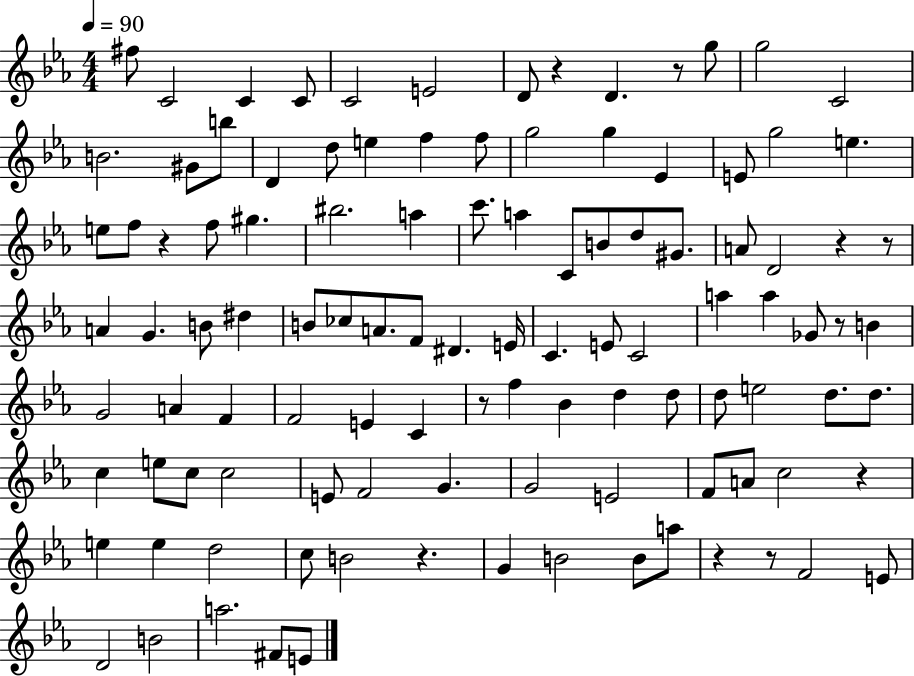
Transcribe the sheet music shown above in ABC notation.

X:1
T:
M:4/4
L:1/8
Q:1/4=90
K:Eb
^f C4 C2 C | C4 =E4 | D z2 D3 z g | g4 C4 |
=B6 ^G =b | D2 d =e2 f2 f | g4 g2 E2 | =E g4 =e3 |
=e f z2 f ^g3 | ^b6 =a2 | c'3/2 =a2 C =B d ^G3/2 | =A D4 z2 z |
=A2 G3 =B ^d2 | =B _c =A3/2 F ^D3 =E/2 | C3 =E C4 | =a2 =a2 _G z =B2 |
G4 =A2 F2 | F4 =E2 C2 | z f2 B2 d2 d | d =e4 d3/2 d3/2 |
c2 =e c c4 | =E F4 G3 | G4 =E4 | F =A c4 z2 |
=e2 =e2 d4 | c =B4 z3 | G2 =B4 =B =a | z2 z F4 =E |
D4 =B4 | =a6 ^F =E |]